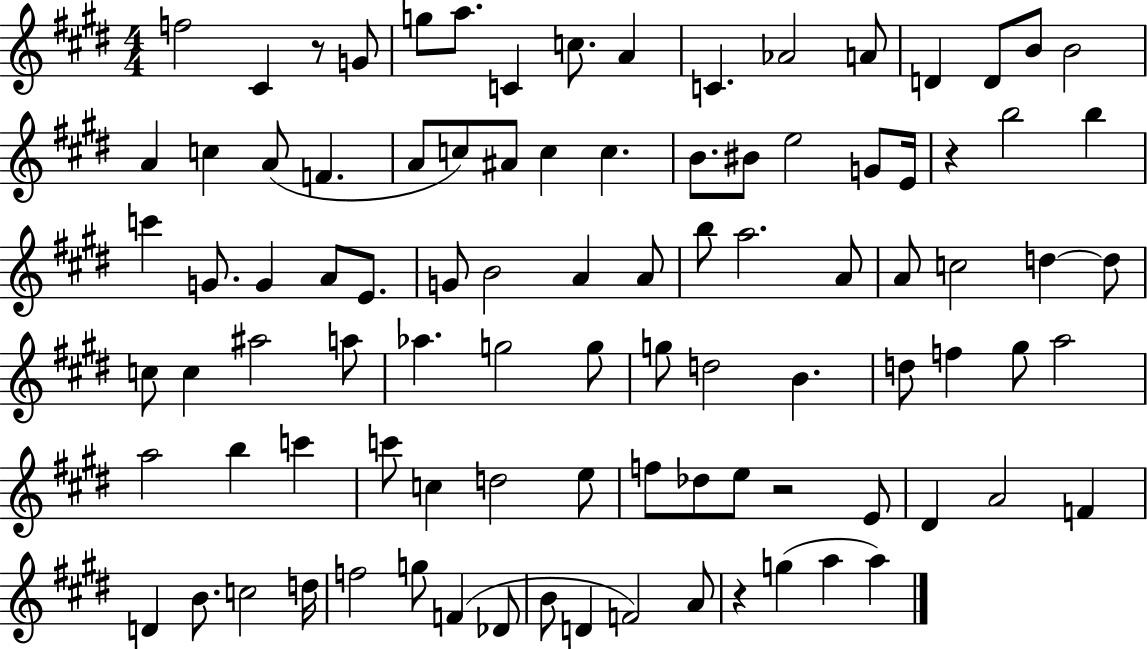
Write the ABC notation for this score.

X:1
T:
M:4/4
L:1/8
K:E
=f4 C2 z =G | =g a3/2 =C2 =c3/2 A2 | =C3 _A4 =A | =D2 =D B B4 |
A2 =c2 (A =F3 | A =c) ^A =c2 =c3 | B3/2 ^B e4 =G E/2 | z2 b4 b2 |
=c'2 =G3/2 =G2 A E3/2 | =G B4 A2 A | b a6 A | A =c4 =d2- =d |
=c =c2 ^a4 =a | _a3 =g4 =g | =g =d4 B3 | =d =f2 g a4 |
a4 b2 =c'2 | =c' =c2 =d4 e | =f _d e z4 E | D2 A4 =F2 |
=D2 B3/2 =c4 =d/2 | =f4 =g (=F2 _D | B =D2 =F4) A | z2 (=g2 a2 a2) |]